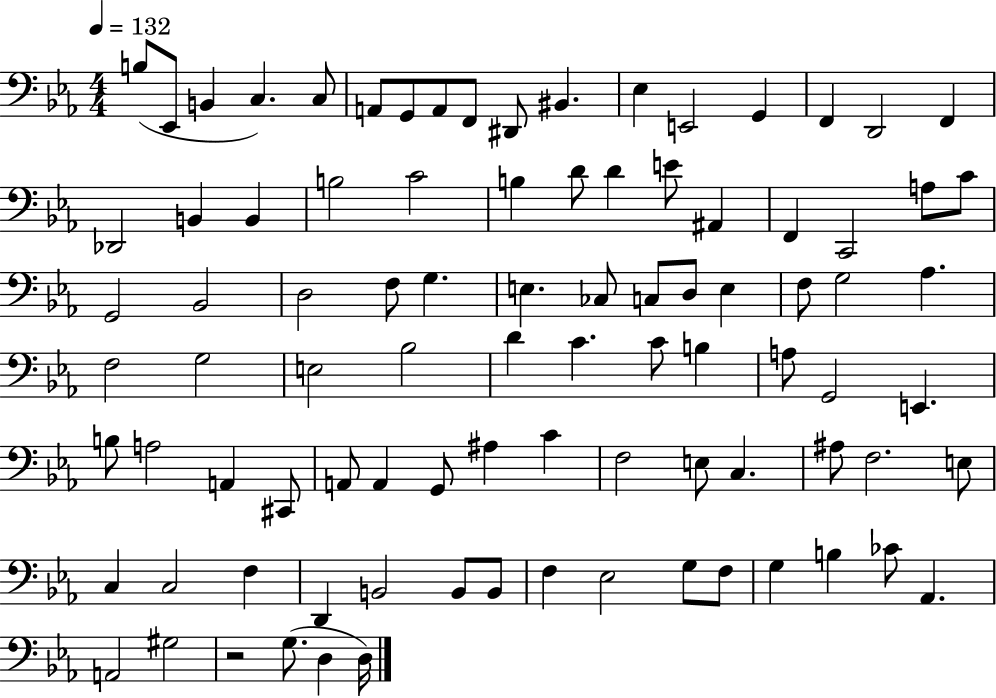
B3/e Eb2/e B2/q C3/q. C3/e A2/e G2/e A2/e F2/e D#2/e B#2/q. Eb3/q E2/h G2/q F2/q D2/h F2/q Db2/h B2/q B2/q B3/h C4/h B3/q D4/e D4/q E4/e A#2/q F2/q C2/h A3/e C4/e G2/h Bb2/h D3/h F3/e G3/q. E3/q. Cb3/e C3/e D3/e E3/q F3/e G3/h Ab3/q. F3/h G3/h E3/h Bb3/h D4/q C4/q. C4/e B3/q A3/e G2/h E2/q. B3/e A3/h A2/q C#2/e A2/e A2/q G2/e A#3/q C4/q F3/h E3/e C3/q. A#3/e F3/h. E3/e C3/q C3/h F3/q D2/q B2/h B2/e B2/e F3/q Eb3/h G3/e F3/e G3/q B3/q Cb4/e Ab2/q. A2/h G#3/h R/h G3/e. D3/q D3/s